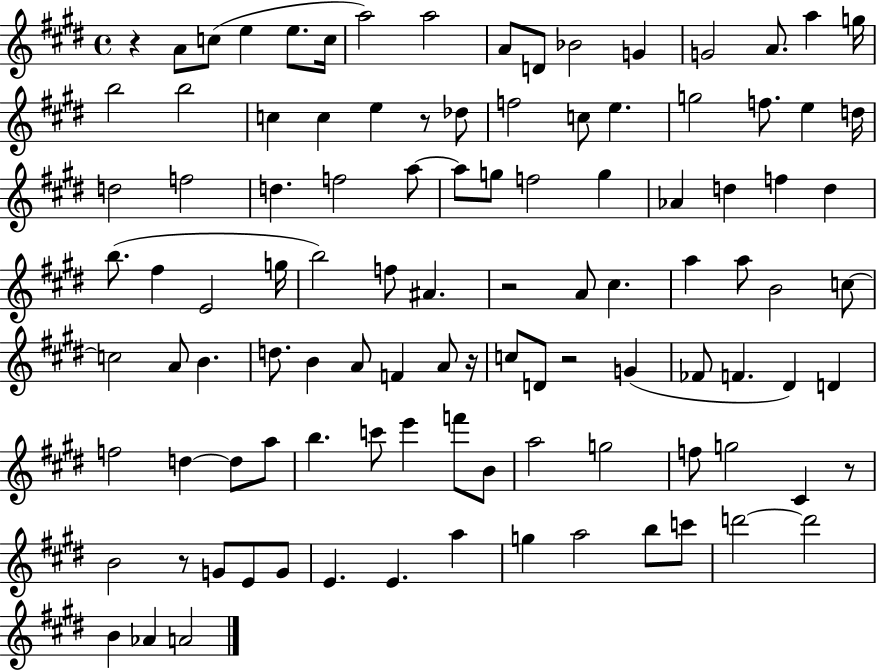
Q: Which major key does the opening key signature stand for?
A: E major